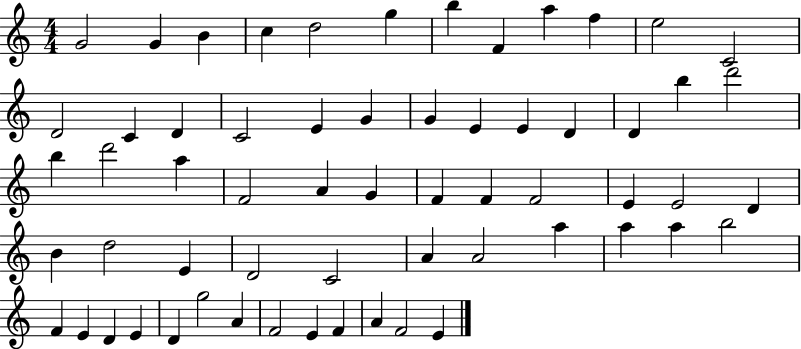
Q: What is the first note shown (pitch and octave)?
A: G4